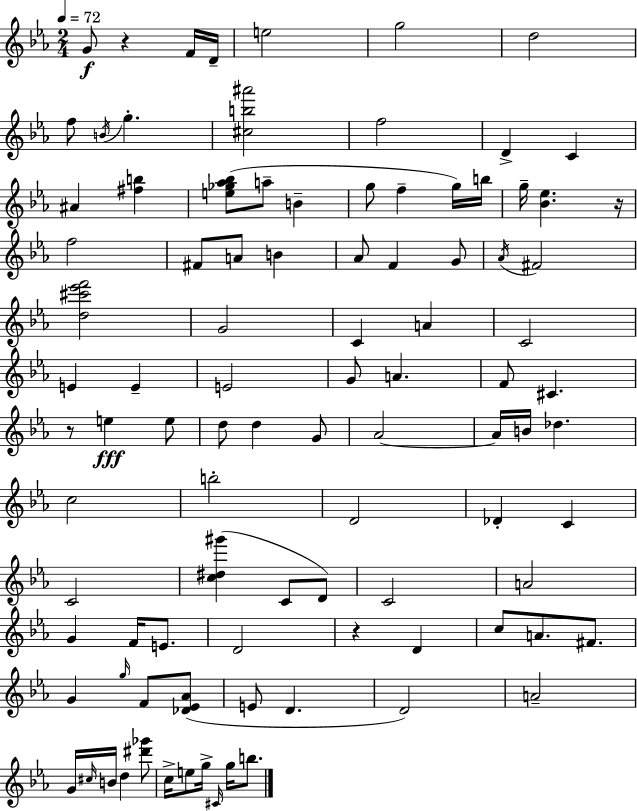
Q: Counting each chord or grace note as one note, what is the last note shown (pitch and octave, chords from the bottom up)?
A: B5